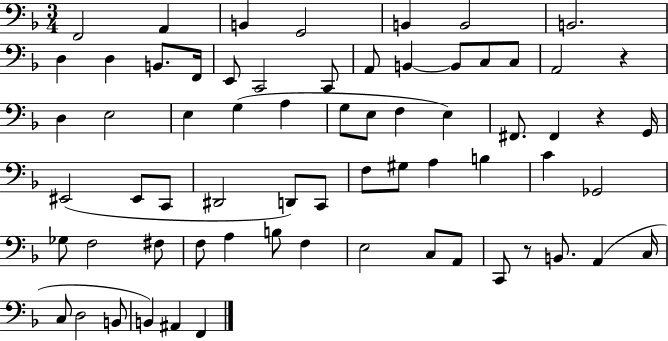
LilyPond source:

{
  \clef bass
  \numericTimeSignature
  \time 3/4
  \key f \major
  f,2 a,4 | b,4 g,2 | b,4 b,2 | b,2. | \break d4 d4 b,8. f,16 | e,8 c,2 c,8 | a,8 b,4~ b,8 c8 c8 | a,2 r4 | \break d4 e2 | e4 g4( a4 | g8 e8 f4 e4) | fis,8. fis,4 r4 g,16 | \break eis,2( eis,8 c,8 | dis,2 d,8) c,8 | f8 gis8 a4 b4 | c'4 ges,2 | \break ges8 f2 fis8 | f8 a4 b8 f4 | e2 c8 a,8 | c,8 r8 b,8. a,4( c16 | \break c8 d2 b,8 | b,4) ais,4 f,4 | \bar "|."
}